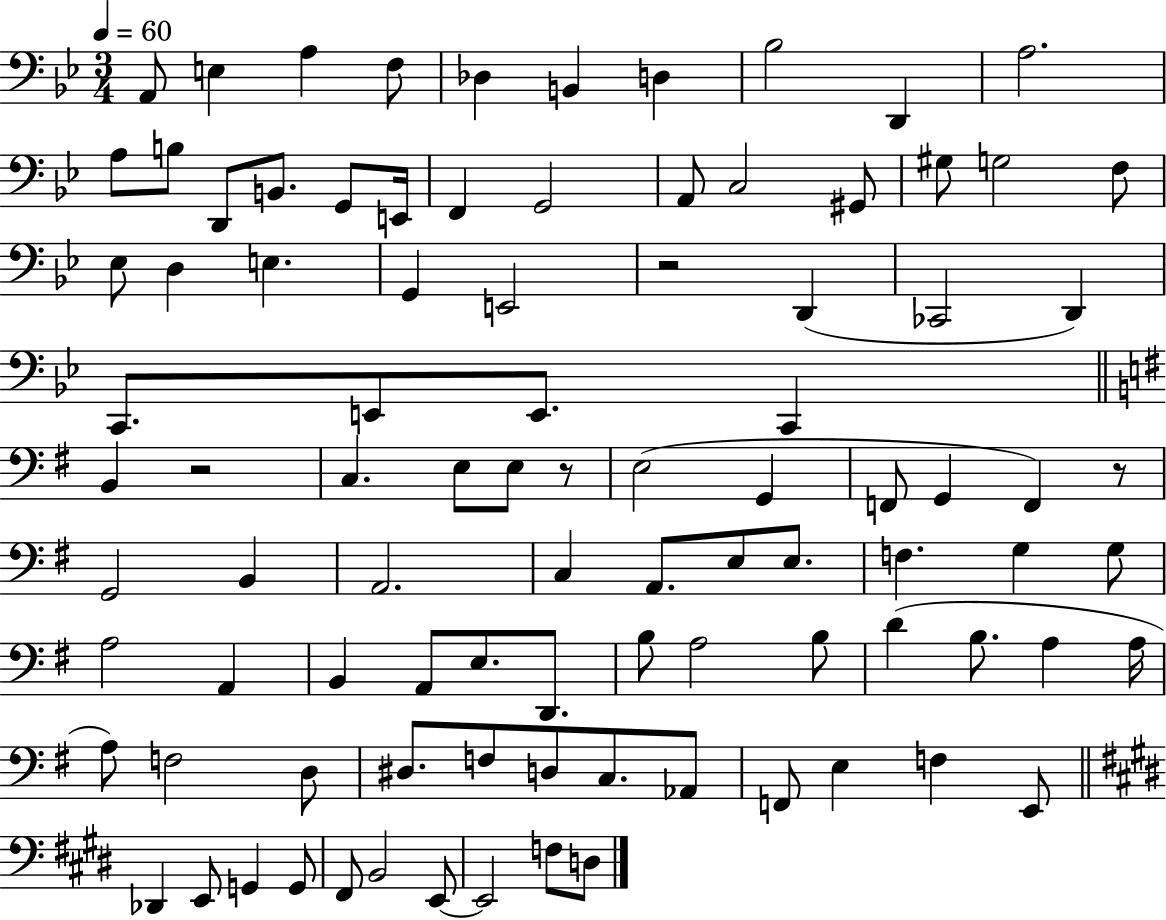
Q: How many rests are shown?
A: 4